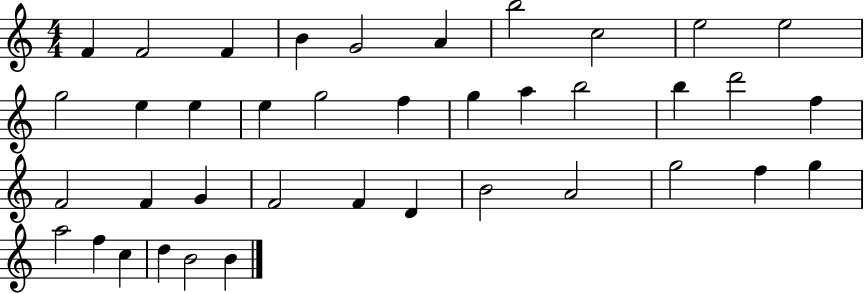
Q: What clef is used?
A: treble